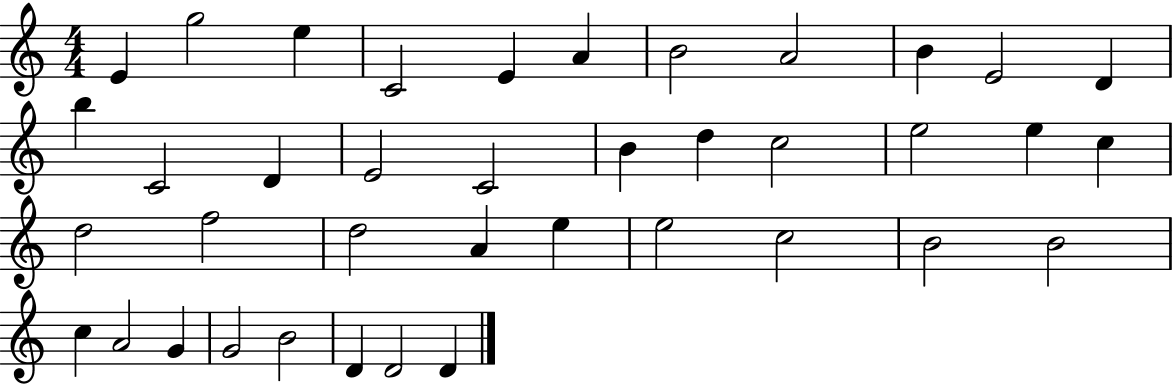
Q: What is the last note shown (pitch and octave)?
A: D4